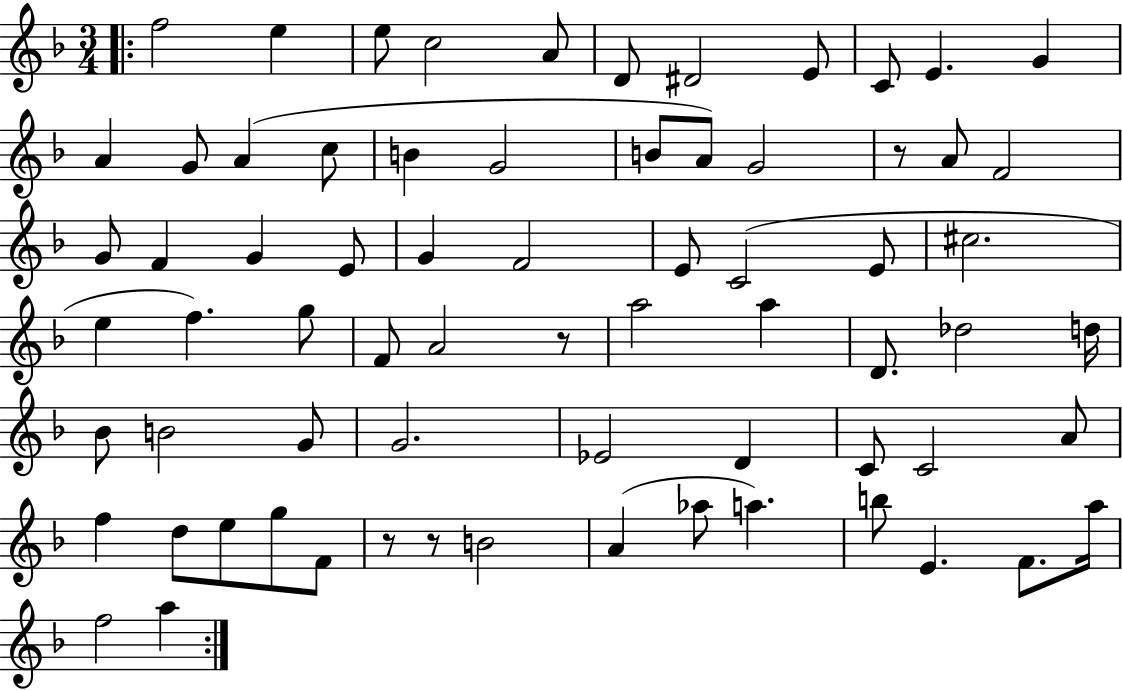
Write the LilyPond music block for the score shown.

{
  \clef treble
  \numericTimeSignature
  \time 3/4
  \key f \major
  \repeat volta 2 { \bar ".|:" f''2 e''4 | e''8 c''2 a'8 | d'8 dis'2 e'8 | c'8 e'4. g'4 | \break a'4 g'8 a'4( c''8 | b'4 g'2 | b'8 a'8) g'2 | r8 a'8 f'2 | \break g'8 f'4 g'4 e'8 | g'4 f'2 | e'8 c'2( e'8 | cis''2. | \break e''4 f''4.) g''8 | f'8 a'2 r8 | a''2 a''4 | d'8. des''2 d''16 | \break bes'8 b'2 g'8 | g'2. | ees'2 d'4 | c'8 c'2 a'8 | \break f''4 d''8 e''8 g''8 f'8 | r8 r8 b'2 | a'4( aes''8 a''4.) | b''8 e'4. f'8. a''16 | \break f''2 a''4 | }
}